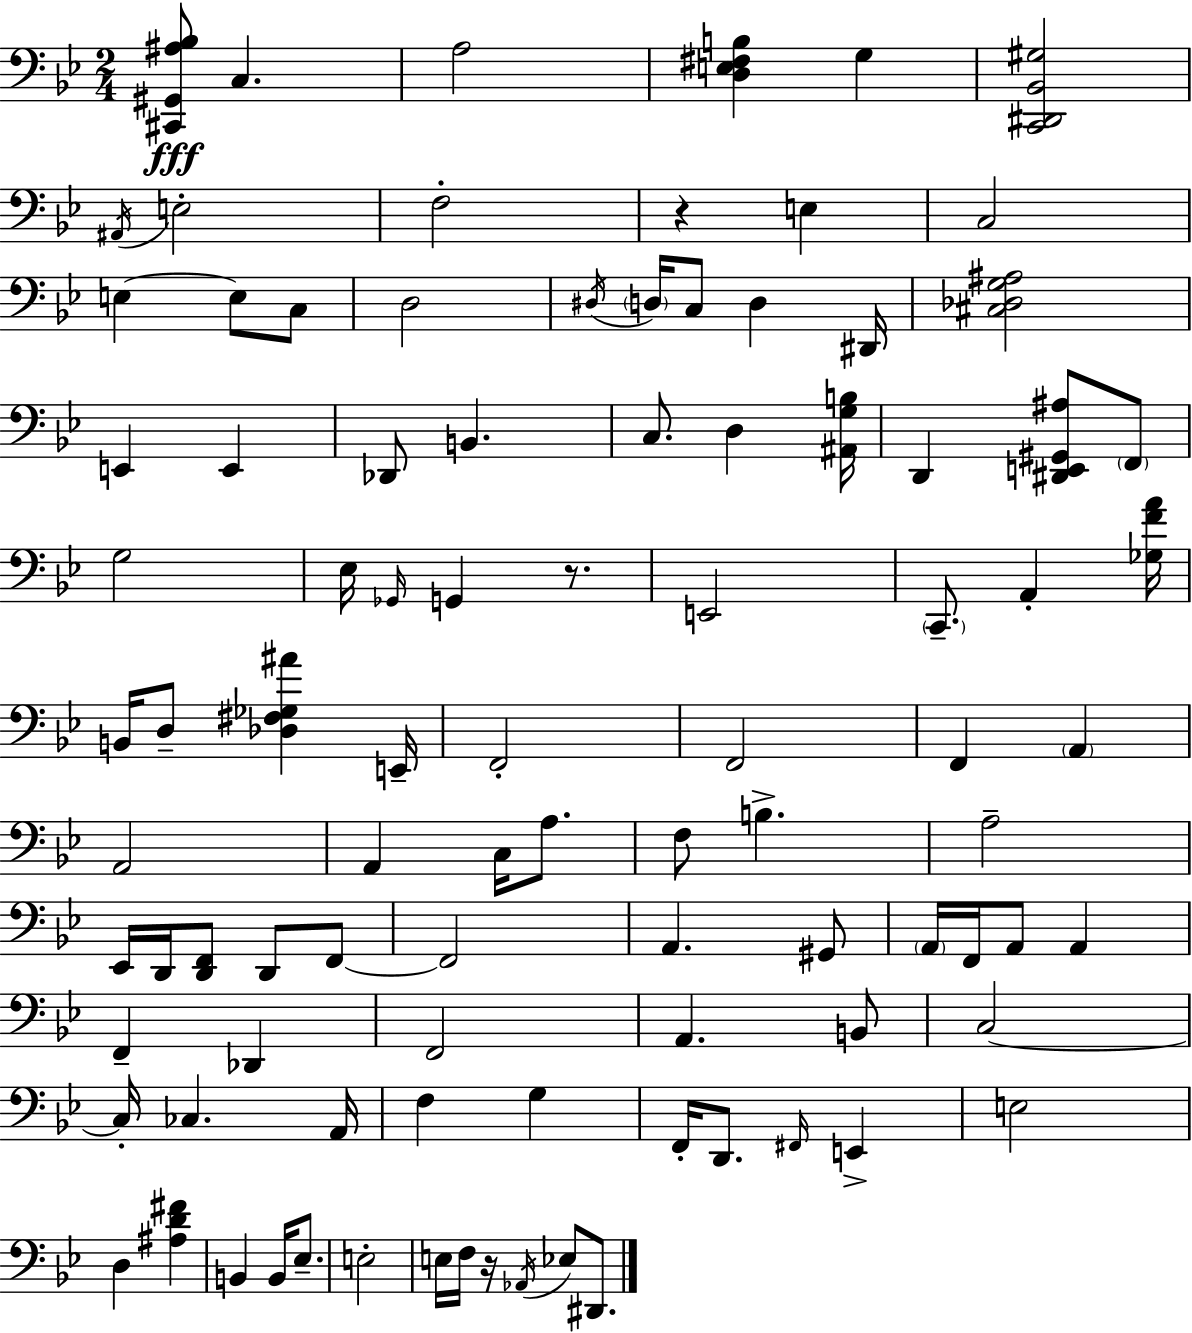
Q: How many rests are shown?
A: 3